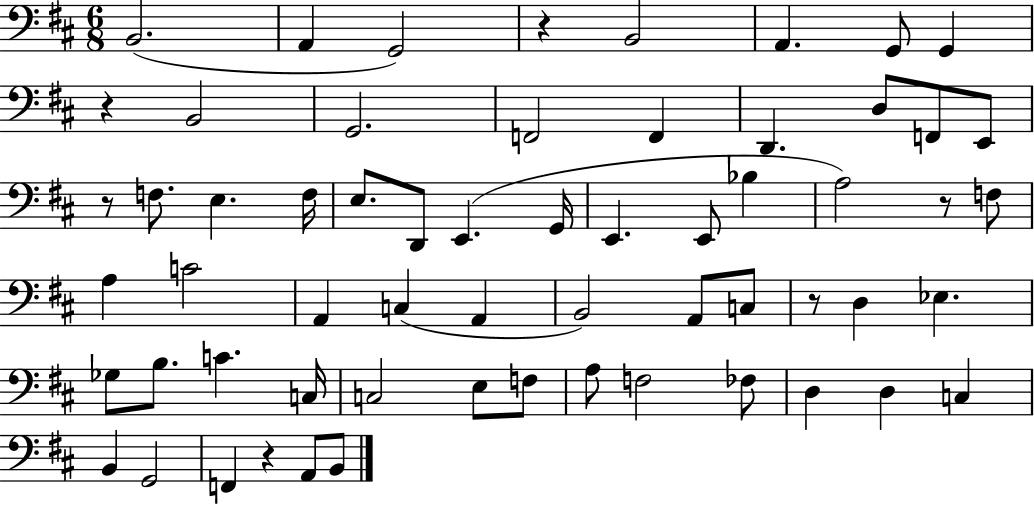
{
  \clef bass
  \numericTimeSignature
  \time 6/8
  \key d \major
  b,2.( | a,4 g,2) | r4 b,2 | a,4. g,8 g,4 | \break r4 b,2 | g,2. | f,2 f,4 | d,4. d8 f,8 e,8 | \break r8 f8. e4. f16 | e8. d,8 e,4.( g,16 | e,4. e,8 bes4 | a2) r8 f8 | \break a4 c'2 | a,4 c4( a,4 | b,2) a,8 c8 | r8 d4 ees4. | \break ges8 b8. c'4. c16 | c2 e8 f8 | a8 f2 fes8 | d4 d4 c4 | \break b,4 g,2 | f,4 r4 a,8 b,8 | \bar "|."
}